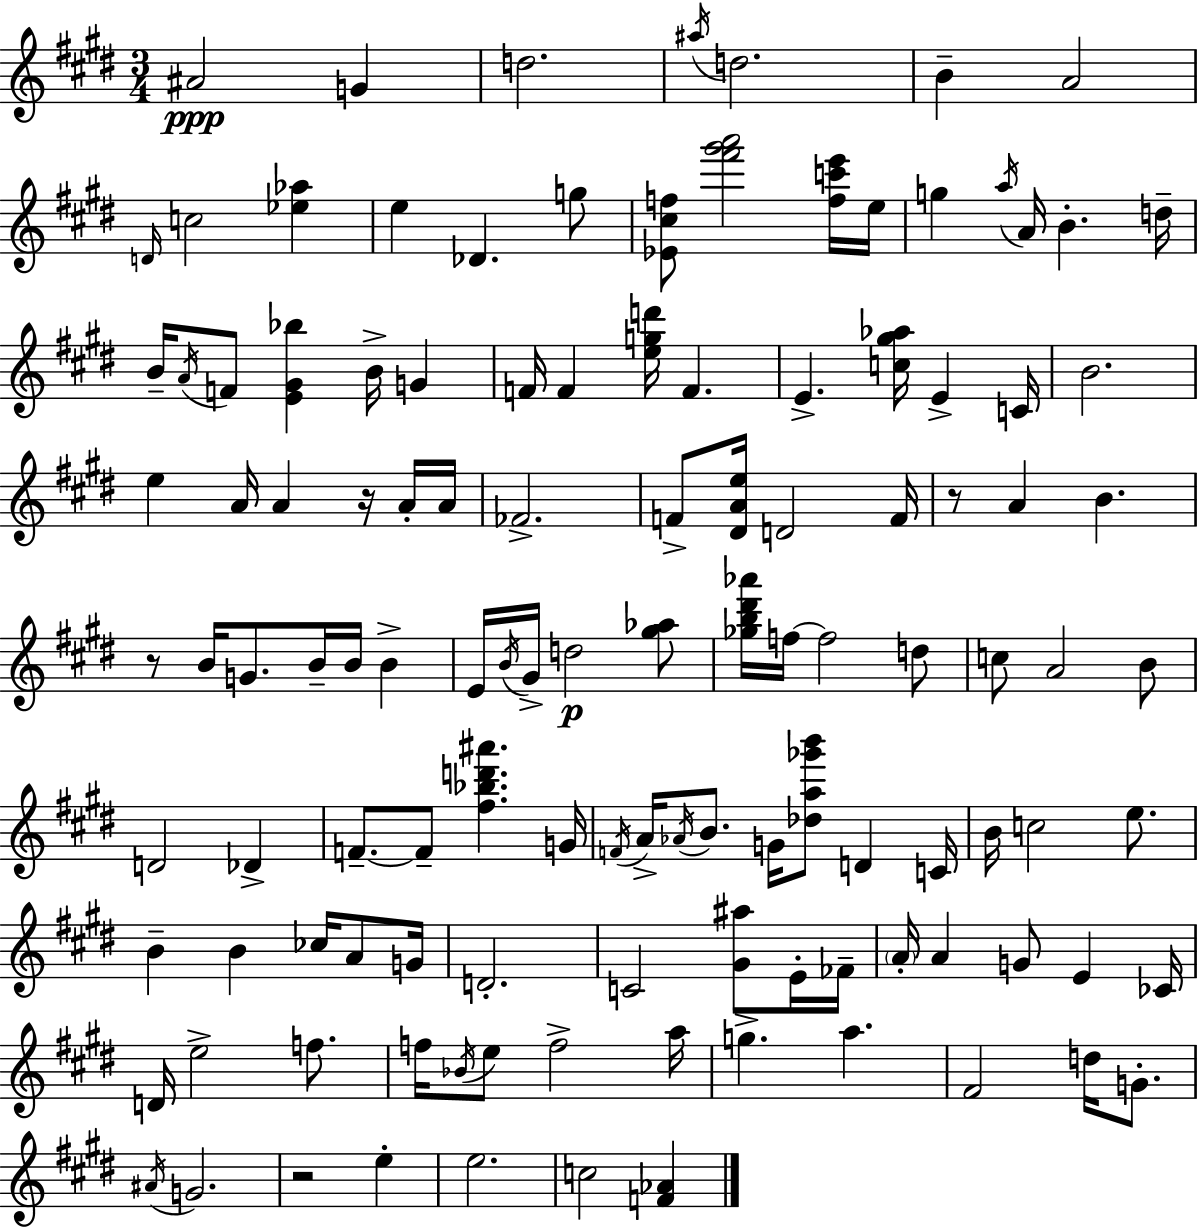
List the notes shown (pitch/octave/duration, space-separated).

A#4/h G4/q D5/h. {A#5/s} D5/h. B4/q A4/h {D4/s} C5/h [Eb5,Ab5]/q E5/q Db4/q. G5/e [Eb4,C#5,F5]/e [F#6,G#6,A6]/h [F5,C6,E6]/s E5/s G5/q {A5/s} A4/s B4/q. D5/s B4/s {A4/s} F4/e [E4,G#4,Bb5]/q B4/s G4/q F4/s F4/q [E5,G5,D6]/s F4/q. E4/q. [C5,G#5,Ab5]/s E4/q C4/s B4/h. E5/q A4/s A4/q R/s A4/s A4/s Fb4/h. F4/e [D#4,A4,E5]/s D4/h F4/s R/e A4/q B4/q. R/e B4/s G4/e. B4/s B4/s B4/q E4/s {B4/s} G#4/s D5/h [G#5,Ab5]/e [Gb5,B5,D#6,Ab6]/s F5/s F5/h D5/e C5/e A4/h B4/e D4/h Db4/q F4/e. F4/e [F#5,Bb5,D6,A#6]/q. G4/s {F4/s} A4/s {Ab4/s} B4/e. G4/s [Db5,A5,Gb6,B6]/e D4/q C4/s B4/s C5/h E5/e. B4/q B4/q Cb5/s A4/e G4/s D4/h. C4/h [G#4,A#5]/e E4/s Fb4/s A4/s A4/q G4/e E4/q Cb4/s D4/s E5/h F5/e. F5/s {Bb4/s} E5/e F5/h A5/s G5/q. A5/q. F#4/h D5/s G4/e. {A#4/s} G4/h. R/h E5/q E5/h. C5/h [F4,Ab4]/q